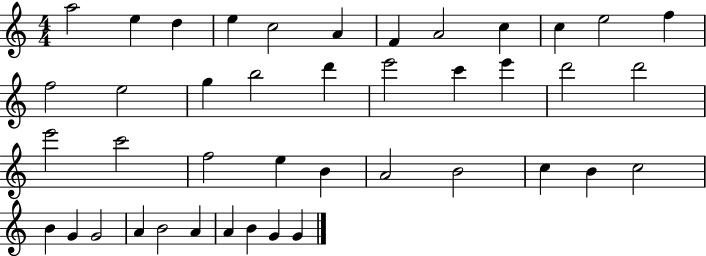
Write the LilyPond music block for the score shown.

{
  \clef treble
  \numericTimeSignature
  \time 4/4
  \key c \major
  a''2 e''4 d''4 | e''4 c''2 a'4 | f'4 a'2 c''4 | c''4 e''2 f''4 | \break f''2 e''2 | g''4 b''2 d'''4 | e'''2 c'''4 e'''4 | d'''2 d'''2 | \break e'''2 c'''2 | f''2 e''4 b'4 | a'2 b'2 | c''4 b'4 c''2 | \break b'4 g'4 g'2 | a'4 b'2 a'4 | a'4 b'4 g'4 g'4 | \bar "|."
}